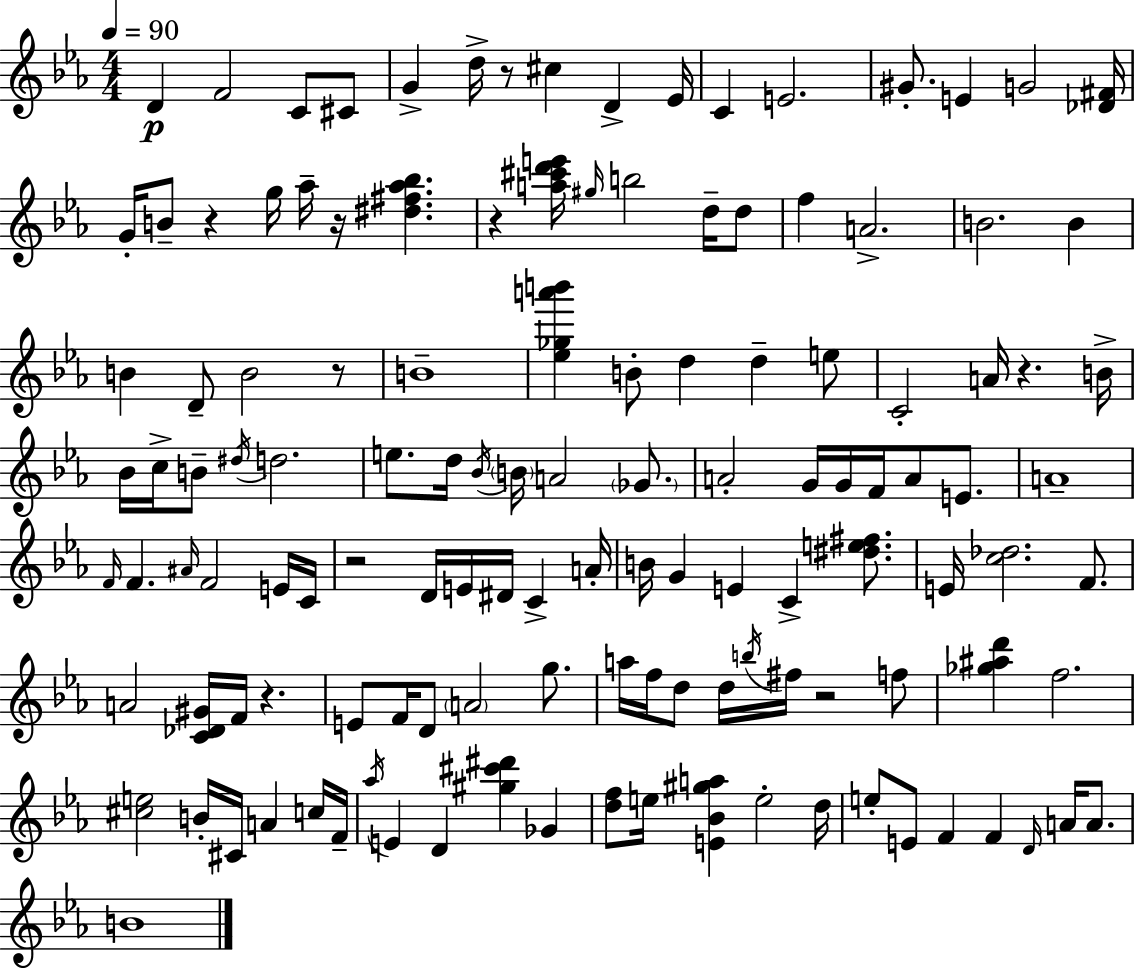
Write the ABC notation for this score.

X:1
T:
M:4/4
L:1/8
Q:1/4=90
K:Cm
!p!D2 F4 C ^C | !accent!G2 !accent!d/2 z ^c2 !accent!D2 E/2 | C2 =E6 | .^G3/2 =E2 =G4 [_D^F]/2 |
.G/2 !tenuto!=B z2 g/2 !tenuto!a/2 z/2 [^d^fa_b]3 | z2 [=a^c'd'=e']/2 {^g/2} =b4 !tenuto!d/2 d | f2 !accent!=A6 | =B6 =B2 |
=B2 !tenuto!D =B4 z | !tenuto!=B8 | [e_g=a'=b']2 .=B d2 !tenuto!d2 =e | .C4 =A/2 z3 !accent!=B/2 |
B/2 !accent!c/2 !tenuto!=B {/^d/2} =d6 | =e3/2 d/2 {/B/2} =B/2 =A4 _G3/2 | .=A4 G/2 G/2 F/2 =A =E3/2 | !tenuto!=A8 |
{F/2} F3 {^A/2} F4 =E/2 C/2 | z4 D/2 =E/2 ^D/2 !accent!C2 .=A/2 | =B/2 G2 =E2 !accent!C2 [^d=e^f]3/2 | =E/2 [c_d]6 F3/2 |
=A4 [C_D^G]/2 F/2 z3 | =E F/2 D =A4 g3/2 | =a/2 f/2 d d/2 {/=b/2} ^f/2 z4 =f | [_g^ad']2 f6 |
[^c=e]4 .=B/2 ^C/2 =A2 =c/2 !tenuto!F/2 | {/a/2} =E2 D2 [^g^c'^d']2 _G2 | [df] =e/2 [=EB^g=a]2 .=e4 d/2 | .=e =E F2 F2 {D/2} =A/2 =A3/2 |
=B8 |]